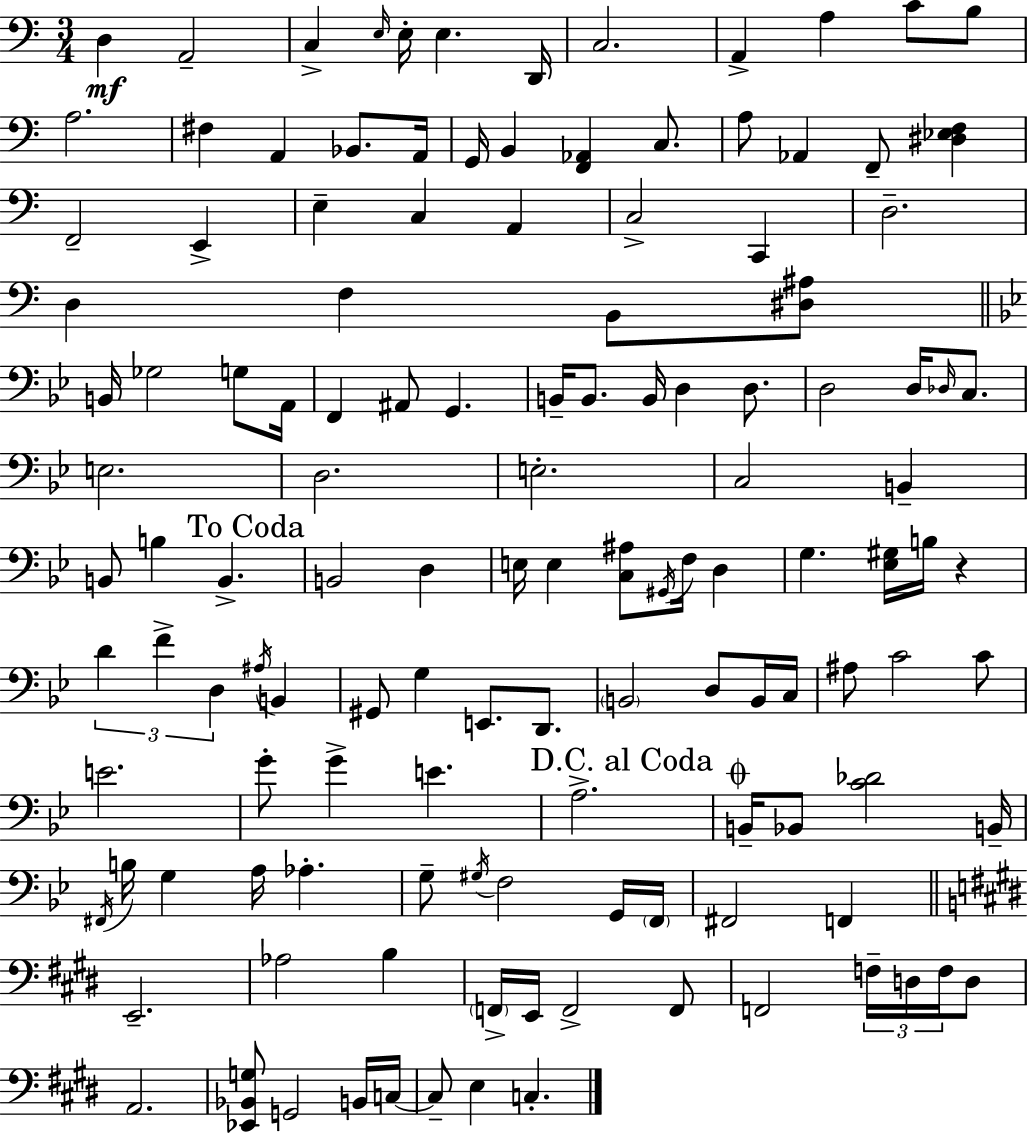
D3/q A2/h C3/q {E3/s} E3/s E3/q. D2/s C3/h. A2/q A3/q C4/e B3/e A3/h. F#3/q A2/q Bb2/e. A2/s G2/s B2/q [F2,Ab2]/q C3/e. A3/e Ab2/q F2/e [D#3,Eb3,F3]/q F2/h E2/q E3/q C3/q A2/q C3/h C2/q D3/h. D3/q F3/q B2/e [D#3,A#3]/e B2/s Gb3/h G3/e A2/s F2/q A#2/e G2/q. B2/s B2/e. B2/s D3/q D3/e. D3/h D3/s {Db3/s} C3/e. E3/h. D3/h. E3/h. C3/h B2/q B2/e B3/q B2/q. B2/h D3/q E3/s E3/q [C3,A#3]/e {G#2/s} F3/s D3/q G3/q. [Eb3,G#3]/s B3/s R/q 3(D4/q F4/q D3/q) {A#3/s} B2/q G#2/e G3/q E2/e. D2/e. B2/h D3/e B2/s C3/s A#3/e C4/h C4/e E4/h. G4/e G4/q E4/q. A3/h. B2/s Bb2/e [C4,Db4]/h B2/s {F#2/s} B3/s G3/q A3/s Ab3/q. G3/e {G#3/s} F3/h G2/s F2/s F#2/h F2/q E2/h. Ab3/h B3/q F2/s E2/s F2/h F2/e F2/h 3(F3/s D3/s F3/s) D3/e A2/h. [Eb2,Bb2,G3]/e G2/h B2/s C3/s C3/e E3/q C3/q.